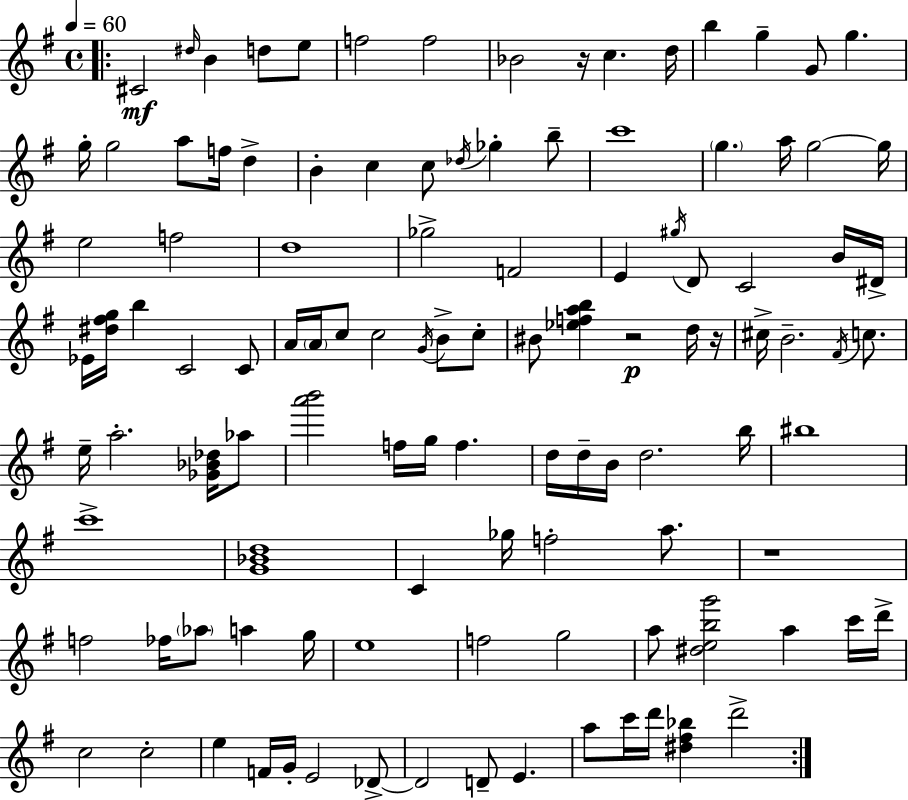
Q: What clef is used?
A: treble